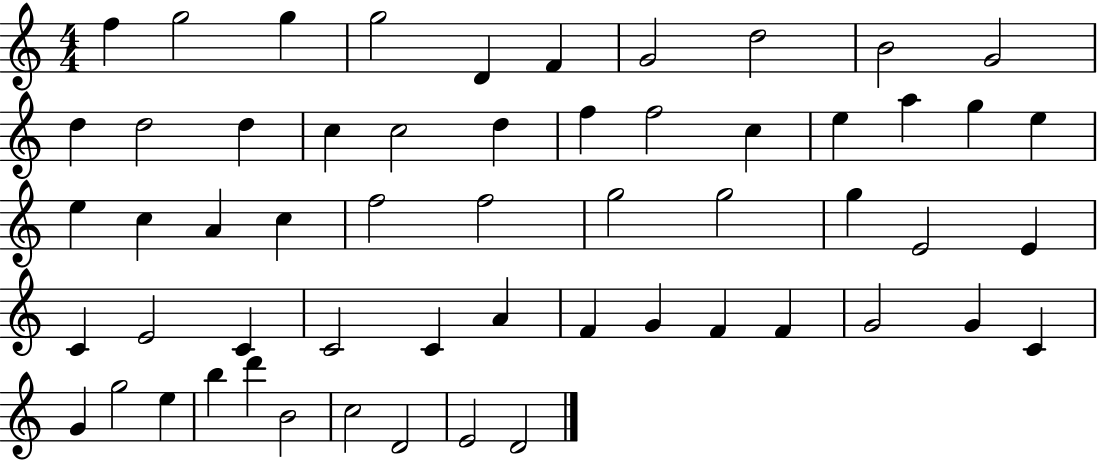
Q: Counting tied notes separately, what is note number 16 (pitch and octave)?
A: D5